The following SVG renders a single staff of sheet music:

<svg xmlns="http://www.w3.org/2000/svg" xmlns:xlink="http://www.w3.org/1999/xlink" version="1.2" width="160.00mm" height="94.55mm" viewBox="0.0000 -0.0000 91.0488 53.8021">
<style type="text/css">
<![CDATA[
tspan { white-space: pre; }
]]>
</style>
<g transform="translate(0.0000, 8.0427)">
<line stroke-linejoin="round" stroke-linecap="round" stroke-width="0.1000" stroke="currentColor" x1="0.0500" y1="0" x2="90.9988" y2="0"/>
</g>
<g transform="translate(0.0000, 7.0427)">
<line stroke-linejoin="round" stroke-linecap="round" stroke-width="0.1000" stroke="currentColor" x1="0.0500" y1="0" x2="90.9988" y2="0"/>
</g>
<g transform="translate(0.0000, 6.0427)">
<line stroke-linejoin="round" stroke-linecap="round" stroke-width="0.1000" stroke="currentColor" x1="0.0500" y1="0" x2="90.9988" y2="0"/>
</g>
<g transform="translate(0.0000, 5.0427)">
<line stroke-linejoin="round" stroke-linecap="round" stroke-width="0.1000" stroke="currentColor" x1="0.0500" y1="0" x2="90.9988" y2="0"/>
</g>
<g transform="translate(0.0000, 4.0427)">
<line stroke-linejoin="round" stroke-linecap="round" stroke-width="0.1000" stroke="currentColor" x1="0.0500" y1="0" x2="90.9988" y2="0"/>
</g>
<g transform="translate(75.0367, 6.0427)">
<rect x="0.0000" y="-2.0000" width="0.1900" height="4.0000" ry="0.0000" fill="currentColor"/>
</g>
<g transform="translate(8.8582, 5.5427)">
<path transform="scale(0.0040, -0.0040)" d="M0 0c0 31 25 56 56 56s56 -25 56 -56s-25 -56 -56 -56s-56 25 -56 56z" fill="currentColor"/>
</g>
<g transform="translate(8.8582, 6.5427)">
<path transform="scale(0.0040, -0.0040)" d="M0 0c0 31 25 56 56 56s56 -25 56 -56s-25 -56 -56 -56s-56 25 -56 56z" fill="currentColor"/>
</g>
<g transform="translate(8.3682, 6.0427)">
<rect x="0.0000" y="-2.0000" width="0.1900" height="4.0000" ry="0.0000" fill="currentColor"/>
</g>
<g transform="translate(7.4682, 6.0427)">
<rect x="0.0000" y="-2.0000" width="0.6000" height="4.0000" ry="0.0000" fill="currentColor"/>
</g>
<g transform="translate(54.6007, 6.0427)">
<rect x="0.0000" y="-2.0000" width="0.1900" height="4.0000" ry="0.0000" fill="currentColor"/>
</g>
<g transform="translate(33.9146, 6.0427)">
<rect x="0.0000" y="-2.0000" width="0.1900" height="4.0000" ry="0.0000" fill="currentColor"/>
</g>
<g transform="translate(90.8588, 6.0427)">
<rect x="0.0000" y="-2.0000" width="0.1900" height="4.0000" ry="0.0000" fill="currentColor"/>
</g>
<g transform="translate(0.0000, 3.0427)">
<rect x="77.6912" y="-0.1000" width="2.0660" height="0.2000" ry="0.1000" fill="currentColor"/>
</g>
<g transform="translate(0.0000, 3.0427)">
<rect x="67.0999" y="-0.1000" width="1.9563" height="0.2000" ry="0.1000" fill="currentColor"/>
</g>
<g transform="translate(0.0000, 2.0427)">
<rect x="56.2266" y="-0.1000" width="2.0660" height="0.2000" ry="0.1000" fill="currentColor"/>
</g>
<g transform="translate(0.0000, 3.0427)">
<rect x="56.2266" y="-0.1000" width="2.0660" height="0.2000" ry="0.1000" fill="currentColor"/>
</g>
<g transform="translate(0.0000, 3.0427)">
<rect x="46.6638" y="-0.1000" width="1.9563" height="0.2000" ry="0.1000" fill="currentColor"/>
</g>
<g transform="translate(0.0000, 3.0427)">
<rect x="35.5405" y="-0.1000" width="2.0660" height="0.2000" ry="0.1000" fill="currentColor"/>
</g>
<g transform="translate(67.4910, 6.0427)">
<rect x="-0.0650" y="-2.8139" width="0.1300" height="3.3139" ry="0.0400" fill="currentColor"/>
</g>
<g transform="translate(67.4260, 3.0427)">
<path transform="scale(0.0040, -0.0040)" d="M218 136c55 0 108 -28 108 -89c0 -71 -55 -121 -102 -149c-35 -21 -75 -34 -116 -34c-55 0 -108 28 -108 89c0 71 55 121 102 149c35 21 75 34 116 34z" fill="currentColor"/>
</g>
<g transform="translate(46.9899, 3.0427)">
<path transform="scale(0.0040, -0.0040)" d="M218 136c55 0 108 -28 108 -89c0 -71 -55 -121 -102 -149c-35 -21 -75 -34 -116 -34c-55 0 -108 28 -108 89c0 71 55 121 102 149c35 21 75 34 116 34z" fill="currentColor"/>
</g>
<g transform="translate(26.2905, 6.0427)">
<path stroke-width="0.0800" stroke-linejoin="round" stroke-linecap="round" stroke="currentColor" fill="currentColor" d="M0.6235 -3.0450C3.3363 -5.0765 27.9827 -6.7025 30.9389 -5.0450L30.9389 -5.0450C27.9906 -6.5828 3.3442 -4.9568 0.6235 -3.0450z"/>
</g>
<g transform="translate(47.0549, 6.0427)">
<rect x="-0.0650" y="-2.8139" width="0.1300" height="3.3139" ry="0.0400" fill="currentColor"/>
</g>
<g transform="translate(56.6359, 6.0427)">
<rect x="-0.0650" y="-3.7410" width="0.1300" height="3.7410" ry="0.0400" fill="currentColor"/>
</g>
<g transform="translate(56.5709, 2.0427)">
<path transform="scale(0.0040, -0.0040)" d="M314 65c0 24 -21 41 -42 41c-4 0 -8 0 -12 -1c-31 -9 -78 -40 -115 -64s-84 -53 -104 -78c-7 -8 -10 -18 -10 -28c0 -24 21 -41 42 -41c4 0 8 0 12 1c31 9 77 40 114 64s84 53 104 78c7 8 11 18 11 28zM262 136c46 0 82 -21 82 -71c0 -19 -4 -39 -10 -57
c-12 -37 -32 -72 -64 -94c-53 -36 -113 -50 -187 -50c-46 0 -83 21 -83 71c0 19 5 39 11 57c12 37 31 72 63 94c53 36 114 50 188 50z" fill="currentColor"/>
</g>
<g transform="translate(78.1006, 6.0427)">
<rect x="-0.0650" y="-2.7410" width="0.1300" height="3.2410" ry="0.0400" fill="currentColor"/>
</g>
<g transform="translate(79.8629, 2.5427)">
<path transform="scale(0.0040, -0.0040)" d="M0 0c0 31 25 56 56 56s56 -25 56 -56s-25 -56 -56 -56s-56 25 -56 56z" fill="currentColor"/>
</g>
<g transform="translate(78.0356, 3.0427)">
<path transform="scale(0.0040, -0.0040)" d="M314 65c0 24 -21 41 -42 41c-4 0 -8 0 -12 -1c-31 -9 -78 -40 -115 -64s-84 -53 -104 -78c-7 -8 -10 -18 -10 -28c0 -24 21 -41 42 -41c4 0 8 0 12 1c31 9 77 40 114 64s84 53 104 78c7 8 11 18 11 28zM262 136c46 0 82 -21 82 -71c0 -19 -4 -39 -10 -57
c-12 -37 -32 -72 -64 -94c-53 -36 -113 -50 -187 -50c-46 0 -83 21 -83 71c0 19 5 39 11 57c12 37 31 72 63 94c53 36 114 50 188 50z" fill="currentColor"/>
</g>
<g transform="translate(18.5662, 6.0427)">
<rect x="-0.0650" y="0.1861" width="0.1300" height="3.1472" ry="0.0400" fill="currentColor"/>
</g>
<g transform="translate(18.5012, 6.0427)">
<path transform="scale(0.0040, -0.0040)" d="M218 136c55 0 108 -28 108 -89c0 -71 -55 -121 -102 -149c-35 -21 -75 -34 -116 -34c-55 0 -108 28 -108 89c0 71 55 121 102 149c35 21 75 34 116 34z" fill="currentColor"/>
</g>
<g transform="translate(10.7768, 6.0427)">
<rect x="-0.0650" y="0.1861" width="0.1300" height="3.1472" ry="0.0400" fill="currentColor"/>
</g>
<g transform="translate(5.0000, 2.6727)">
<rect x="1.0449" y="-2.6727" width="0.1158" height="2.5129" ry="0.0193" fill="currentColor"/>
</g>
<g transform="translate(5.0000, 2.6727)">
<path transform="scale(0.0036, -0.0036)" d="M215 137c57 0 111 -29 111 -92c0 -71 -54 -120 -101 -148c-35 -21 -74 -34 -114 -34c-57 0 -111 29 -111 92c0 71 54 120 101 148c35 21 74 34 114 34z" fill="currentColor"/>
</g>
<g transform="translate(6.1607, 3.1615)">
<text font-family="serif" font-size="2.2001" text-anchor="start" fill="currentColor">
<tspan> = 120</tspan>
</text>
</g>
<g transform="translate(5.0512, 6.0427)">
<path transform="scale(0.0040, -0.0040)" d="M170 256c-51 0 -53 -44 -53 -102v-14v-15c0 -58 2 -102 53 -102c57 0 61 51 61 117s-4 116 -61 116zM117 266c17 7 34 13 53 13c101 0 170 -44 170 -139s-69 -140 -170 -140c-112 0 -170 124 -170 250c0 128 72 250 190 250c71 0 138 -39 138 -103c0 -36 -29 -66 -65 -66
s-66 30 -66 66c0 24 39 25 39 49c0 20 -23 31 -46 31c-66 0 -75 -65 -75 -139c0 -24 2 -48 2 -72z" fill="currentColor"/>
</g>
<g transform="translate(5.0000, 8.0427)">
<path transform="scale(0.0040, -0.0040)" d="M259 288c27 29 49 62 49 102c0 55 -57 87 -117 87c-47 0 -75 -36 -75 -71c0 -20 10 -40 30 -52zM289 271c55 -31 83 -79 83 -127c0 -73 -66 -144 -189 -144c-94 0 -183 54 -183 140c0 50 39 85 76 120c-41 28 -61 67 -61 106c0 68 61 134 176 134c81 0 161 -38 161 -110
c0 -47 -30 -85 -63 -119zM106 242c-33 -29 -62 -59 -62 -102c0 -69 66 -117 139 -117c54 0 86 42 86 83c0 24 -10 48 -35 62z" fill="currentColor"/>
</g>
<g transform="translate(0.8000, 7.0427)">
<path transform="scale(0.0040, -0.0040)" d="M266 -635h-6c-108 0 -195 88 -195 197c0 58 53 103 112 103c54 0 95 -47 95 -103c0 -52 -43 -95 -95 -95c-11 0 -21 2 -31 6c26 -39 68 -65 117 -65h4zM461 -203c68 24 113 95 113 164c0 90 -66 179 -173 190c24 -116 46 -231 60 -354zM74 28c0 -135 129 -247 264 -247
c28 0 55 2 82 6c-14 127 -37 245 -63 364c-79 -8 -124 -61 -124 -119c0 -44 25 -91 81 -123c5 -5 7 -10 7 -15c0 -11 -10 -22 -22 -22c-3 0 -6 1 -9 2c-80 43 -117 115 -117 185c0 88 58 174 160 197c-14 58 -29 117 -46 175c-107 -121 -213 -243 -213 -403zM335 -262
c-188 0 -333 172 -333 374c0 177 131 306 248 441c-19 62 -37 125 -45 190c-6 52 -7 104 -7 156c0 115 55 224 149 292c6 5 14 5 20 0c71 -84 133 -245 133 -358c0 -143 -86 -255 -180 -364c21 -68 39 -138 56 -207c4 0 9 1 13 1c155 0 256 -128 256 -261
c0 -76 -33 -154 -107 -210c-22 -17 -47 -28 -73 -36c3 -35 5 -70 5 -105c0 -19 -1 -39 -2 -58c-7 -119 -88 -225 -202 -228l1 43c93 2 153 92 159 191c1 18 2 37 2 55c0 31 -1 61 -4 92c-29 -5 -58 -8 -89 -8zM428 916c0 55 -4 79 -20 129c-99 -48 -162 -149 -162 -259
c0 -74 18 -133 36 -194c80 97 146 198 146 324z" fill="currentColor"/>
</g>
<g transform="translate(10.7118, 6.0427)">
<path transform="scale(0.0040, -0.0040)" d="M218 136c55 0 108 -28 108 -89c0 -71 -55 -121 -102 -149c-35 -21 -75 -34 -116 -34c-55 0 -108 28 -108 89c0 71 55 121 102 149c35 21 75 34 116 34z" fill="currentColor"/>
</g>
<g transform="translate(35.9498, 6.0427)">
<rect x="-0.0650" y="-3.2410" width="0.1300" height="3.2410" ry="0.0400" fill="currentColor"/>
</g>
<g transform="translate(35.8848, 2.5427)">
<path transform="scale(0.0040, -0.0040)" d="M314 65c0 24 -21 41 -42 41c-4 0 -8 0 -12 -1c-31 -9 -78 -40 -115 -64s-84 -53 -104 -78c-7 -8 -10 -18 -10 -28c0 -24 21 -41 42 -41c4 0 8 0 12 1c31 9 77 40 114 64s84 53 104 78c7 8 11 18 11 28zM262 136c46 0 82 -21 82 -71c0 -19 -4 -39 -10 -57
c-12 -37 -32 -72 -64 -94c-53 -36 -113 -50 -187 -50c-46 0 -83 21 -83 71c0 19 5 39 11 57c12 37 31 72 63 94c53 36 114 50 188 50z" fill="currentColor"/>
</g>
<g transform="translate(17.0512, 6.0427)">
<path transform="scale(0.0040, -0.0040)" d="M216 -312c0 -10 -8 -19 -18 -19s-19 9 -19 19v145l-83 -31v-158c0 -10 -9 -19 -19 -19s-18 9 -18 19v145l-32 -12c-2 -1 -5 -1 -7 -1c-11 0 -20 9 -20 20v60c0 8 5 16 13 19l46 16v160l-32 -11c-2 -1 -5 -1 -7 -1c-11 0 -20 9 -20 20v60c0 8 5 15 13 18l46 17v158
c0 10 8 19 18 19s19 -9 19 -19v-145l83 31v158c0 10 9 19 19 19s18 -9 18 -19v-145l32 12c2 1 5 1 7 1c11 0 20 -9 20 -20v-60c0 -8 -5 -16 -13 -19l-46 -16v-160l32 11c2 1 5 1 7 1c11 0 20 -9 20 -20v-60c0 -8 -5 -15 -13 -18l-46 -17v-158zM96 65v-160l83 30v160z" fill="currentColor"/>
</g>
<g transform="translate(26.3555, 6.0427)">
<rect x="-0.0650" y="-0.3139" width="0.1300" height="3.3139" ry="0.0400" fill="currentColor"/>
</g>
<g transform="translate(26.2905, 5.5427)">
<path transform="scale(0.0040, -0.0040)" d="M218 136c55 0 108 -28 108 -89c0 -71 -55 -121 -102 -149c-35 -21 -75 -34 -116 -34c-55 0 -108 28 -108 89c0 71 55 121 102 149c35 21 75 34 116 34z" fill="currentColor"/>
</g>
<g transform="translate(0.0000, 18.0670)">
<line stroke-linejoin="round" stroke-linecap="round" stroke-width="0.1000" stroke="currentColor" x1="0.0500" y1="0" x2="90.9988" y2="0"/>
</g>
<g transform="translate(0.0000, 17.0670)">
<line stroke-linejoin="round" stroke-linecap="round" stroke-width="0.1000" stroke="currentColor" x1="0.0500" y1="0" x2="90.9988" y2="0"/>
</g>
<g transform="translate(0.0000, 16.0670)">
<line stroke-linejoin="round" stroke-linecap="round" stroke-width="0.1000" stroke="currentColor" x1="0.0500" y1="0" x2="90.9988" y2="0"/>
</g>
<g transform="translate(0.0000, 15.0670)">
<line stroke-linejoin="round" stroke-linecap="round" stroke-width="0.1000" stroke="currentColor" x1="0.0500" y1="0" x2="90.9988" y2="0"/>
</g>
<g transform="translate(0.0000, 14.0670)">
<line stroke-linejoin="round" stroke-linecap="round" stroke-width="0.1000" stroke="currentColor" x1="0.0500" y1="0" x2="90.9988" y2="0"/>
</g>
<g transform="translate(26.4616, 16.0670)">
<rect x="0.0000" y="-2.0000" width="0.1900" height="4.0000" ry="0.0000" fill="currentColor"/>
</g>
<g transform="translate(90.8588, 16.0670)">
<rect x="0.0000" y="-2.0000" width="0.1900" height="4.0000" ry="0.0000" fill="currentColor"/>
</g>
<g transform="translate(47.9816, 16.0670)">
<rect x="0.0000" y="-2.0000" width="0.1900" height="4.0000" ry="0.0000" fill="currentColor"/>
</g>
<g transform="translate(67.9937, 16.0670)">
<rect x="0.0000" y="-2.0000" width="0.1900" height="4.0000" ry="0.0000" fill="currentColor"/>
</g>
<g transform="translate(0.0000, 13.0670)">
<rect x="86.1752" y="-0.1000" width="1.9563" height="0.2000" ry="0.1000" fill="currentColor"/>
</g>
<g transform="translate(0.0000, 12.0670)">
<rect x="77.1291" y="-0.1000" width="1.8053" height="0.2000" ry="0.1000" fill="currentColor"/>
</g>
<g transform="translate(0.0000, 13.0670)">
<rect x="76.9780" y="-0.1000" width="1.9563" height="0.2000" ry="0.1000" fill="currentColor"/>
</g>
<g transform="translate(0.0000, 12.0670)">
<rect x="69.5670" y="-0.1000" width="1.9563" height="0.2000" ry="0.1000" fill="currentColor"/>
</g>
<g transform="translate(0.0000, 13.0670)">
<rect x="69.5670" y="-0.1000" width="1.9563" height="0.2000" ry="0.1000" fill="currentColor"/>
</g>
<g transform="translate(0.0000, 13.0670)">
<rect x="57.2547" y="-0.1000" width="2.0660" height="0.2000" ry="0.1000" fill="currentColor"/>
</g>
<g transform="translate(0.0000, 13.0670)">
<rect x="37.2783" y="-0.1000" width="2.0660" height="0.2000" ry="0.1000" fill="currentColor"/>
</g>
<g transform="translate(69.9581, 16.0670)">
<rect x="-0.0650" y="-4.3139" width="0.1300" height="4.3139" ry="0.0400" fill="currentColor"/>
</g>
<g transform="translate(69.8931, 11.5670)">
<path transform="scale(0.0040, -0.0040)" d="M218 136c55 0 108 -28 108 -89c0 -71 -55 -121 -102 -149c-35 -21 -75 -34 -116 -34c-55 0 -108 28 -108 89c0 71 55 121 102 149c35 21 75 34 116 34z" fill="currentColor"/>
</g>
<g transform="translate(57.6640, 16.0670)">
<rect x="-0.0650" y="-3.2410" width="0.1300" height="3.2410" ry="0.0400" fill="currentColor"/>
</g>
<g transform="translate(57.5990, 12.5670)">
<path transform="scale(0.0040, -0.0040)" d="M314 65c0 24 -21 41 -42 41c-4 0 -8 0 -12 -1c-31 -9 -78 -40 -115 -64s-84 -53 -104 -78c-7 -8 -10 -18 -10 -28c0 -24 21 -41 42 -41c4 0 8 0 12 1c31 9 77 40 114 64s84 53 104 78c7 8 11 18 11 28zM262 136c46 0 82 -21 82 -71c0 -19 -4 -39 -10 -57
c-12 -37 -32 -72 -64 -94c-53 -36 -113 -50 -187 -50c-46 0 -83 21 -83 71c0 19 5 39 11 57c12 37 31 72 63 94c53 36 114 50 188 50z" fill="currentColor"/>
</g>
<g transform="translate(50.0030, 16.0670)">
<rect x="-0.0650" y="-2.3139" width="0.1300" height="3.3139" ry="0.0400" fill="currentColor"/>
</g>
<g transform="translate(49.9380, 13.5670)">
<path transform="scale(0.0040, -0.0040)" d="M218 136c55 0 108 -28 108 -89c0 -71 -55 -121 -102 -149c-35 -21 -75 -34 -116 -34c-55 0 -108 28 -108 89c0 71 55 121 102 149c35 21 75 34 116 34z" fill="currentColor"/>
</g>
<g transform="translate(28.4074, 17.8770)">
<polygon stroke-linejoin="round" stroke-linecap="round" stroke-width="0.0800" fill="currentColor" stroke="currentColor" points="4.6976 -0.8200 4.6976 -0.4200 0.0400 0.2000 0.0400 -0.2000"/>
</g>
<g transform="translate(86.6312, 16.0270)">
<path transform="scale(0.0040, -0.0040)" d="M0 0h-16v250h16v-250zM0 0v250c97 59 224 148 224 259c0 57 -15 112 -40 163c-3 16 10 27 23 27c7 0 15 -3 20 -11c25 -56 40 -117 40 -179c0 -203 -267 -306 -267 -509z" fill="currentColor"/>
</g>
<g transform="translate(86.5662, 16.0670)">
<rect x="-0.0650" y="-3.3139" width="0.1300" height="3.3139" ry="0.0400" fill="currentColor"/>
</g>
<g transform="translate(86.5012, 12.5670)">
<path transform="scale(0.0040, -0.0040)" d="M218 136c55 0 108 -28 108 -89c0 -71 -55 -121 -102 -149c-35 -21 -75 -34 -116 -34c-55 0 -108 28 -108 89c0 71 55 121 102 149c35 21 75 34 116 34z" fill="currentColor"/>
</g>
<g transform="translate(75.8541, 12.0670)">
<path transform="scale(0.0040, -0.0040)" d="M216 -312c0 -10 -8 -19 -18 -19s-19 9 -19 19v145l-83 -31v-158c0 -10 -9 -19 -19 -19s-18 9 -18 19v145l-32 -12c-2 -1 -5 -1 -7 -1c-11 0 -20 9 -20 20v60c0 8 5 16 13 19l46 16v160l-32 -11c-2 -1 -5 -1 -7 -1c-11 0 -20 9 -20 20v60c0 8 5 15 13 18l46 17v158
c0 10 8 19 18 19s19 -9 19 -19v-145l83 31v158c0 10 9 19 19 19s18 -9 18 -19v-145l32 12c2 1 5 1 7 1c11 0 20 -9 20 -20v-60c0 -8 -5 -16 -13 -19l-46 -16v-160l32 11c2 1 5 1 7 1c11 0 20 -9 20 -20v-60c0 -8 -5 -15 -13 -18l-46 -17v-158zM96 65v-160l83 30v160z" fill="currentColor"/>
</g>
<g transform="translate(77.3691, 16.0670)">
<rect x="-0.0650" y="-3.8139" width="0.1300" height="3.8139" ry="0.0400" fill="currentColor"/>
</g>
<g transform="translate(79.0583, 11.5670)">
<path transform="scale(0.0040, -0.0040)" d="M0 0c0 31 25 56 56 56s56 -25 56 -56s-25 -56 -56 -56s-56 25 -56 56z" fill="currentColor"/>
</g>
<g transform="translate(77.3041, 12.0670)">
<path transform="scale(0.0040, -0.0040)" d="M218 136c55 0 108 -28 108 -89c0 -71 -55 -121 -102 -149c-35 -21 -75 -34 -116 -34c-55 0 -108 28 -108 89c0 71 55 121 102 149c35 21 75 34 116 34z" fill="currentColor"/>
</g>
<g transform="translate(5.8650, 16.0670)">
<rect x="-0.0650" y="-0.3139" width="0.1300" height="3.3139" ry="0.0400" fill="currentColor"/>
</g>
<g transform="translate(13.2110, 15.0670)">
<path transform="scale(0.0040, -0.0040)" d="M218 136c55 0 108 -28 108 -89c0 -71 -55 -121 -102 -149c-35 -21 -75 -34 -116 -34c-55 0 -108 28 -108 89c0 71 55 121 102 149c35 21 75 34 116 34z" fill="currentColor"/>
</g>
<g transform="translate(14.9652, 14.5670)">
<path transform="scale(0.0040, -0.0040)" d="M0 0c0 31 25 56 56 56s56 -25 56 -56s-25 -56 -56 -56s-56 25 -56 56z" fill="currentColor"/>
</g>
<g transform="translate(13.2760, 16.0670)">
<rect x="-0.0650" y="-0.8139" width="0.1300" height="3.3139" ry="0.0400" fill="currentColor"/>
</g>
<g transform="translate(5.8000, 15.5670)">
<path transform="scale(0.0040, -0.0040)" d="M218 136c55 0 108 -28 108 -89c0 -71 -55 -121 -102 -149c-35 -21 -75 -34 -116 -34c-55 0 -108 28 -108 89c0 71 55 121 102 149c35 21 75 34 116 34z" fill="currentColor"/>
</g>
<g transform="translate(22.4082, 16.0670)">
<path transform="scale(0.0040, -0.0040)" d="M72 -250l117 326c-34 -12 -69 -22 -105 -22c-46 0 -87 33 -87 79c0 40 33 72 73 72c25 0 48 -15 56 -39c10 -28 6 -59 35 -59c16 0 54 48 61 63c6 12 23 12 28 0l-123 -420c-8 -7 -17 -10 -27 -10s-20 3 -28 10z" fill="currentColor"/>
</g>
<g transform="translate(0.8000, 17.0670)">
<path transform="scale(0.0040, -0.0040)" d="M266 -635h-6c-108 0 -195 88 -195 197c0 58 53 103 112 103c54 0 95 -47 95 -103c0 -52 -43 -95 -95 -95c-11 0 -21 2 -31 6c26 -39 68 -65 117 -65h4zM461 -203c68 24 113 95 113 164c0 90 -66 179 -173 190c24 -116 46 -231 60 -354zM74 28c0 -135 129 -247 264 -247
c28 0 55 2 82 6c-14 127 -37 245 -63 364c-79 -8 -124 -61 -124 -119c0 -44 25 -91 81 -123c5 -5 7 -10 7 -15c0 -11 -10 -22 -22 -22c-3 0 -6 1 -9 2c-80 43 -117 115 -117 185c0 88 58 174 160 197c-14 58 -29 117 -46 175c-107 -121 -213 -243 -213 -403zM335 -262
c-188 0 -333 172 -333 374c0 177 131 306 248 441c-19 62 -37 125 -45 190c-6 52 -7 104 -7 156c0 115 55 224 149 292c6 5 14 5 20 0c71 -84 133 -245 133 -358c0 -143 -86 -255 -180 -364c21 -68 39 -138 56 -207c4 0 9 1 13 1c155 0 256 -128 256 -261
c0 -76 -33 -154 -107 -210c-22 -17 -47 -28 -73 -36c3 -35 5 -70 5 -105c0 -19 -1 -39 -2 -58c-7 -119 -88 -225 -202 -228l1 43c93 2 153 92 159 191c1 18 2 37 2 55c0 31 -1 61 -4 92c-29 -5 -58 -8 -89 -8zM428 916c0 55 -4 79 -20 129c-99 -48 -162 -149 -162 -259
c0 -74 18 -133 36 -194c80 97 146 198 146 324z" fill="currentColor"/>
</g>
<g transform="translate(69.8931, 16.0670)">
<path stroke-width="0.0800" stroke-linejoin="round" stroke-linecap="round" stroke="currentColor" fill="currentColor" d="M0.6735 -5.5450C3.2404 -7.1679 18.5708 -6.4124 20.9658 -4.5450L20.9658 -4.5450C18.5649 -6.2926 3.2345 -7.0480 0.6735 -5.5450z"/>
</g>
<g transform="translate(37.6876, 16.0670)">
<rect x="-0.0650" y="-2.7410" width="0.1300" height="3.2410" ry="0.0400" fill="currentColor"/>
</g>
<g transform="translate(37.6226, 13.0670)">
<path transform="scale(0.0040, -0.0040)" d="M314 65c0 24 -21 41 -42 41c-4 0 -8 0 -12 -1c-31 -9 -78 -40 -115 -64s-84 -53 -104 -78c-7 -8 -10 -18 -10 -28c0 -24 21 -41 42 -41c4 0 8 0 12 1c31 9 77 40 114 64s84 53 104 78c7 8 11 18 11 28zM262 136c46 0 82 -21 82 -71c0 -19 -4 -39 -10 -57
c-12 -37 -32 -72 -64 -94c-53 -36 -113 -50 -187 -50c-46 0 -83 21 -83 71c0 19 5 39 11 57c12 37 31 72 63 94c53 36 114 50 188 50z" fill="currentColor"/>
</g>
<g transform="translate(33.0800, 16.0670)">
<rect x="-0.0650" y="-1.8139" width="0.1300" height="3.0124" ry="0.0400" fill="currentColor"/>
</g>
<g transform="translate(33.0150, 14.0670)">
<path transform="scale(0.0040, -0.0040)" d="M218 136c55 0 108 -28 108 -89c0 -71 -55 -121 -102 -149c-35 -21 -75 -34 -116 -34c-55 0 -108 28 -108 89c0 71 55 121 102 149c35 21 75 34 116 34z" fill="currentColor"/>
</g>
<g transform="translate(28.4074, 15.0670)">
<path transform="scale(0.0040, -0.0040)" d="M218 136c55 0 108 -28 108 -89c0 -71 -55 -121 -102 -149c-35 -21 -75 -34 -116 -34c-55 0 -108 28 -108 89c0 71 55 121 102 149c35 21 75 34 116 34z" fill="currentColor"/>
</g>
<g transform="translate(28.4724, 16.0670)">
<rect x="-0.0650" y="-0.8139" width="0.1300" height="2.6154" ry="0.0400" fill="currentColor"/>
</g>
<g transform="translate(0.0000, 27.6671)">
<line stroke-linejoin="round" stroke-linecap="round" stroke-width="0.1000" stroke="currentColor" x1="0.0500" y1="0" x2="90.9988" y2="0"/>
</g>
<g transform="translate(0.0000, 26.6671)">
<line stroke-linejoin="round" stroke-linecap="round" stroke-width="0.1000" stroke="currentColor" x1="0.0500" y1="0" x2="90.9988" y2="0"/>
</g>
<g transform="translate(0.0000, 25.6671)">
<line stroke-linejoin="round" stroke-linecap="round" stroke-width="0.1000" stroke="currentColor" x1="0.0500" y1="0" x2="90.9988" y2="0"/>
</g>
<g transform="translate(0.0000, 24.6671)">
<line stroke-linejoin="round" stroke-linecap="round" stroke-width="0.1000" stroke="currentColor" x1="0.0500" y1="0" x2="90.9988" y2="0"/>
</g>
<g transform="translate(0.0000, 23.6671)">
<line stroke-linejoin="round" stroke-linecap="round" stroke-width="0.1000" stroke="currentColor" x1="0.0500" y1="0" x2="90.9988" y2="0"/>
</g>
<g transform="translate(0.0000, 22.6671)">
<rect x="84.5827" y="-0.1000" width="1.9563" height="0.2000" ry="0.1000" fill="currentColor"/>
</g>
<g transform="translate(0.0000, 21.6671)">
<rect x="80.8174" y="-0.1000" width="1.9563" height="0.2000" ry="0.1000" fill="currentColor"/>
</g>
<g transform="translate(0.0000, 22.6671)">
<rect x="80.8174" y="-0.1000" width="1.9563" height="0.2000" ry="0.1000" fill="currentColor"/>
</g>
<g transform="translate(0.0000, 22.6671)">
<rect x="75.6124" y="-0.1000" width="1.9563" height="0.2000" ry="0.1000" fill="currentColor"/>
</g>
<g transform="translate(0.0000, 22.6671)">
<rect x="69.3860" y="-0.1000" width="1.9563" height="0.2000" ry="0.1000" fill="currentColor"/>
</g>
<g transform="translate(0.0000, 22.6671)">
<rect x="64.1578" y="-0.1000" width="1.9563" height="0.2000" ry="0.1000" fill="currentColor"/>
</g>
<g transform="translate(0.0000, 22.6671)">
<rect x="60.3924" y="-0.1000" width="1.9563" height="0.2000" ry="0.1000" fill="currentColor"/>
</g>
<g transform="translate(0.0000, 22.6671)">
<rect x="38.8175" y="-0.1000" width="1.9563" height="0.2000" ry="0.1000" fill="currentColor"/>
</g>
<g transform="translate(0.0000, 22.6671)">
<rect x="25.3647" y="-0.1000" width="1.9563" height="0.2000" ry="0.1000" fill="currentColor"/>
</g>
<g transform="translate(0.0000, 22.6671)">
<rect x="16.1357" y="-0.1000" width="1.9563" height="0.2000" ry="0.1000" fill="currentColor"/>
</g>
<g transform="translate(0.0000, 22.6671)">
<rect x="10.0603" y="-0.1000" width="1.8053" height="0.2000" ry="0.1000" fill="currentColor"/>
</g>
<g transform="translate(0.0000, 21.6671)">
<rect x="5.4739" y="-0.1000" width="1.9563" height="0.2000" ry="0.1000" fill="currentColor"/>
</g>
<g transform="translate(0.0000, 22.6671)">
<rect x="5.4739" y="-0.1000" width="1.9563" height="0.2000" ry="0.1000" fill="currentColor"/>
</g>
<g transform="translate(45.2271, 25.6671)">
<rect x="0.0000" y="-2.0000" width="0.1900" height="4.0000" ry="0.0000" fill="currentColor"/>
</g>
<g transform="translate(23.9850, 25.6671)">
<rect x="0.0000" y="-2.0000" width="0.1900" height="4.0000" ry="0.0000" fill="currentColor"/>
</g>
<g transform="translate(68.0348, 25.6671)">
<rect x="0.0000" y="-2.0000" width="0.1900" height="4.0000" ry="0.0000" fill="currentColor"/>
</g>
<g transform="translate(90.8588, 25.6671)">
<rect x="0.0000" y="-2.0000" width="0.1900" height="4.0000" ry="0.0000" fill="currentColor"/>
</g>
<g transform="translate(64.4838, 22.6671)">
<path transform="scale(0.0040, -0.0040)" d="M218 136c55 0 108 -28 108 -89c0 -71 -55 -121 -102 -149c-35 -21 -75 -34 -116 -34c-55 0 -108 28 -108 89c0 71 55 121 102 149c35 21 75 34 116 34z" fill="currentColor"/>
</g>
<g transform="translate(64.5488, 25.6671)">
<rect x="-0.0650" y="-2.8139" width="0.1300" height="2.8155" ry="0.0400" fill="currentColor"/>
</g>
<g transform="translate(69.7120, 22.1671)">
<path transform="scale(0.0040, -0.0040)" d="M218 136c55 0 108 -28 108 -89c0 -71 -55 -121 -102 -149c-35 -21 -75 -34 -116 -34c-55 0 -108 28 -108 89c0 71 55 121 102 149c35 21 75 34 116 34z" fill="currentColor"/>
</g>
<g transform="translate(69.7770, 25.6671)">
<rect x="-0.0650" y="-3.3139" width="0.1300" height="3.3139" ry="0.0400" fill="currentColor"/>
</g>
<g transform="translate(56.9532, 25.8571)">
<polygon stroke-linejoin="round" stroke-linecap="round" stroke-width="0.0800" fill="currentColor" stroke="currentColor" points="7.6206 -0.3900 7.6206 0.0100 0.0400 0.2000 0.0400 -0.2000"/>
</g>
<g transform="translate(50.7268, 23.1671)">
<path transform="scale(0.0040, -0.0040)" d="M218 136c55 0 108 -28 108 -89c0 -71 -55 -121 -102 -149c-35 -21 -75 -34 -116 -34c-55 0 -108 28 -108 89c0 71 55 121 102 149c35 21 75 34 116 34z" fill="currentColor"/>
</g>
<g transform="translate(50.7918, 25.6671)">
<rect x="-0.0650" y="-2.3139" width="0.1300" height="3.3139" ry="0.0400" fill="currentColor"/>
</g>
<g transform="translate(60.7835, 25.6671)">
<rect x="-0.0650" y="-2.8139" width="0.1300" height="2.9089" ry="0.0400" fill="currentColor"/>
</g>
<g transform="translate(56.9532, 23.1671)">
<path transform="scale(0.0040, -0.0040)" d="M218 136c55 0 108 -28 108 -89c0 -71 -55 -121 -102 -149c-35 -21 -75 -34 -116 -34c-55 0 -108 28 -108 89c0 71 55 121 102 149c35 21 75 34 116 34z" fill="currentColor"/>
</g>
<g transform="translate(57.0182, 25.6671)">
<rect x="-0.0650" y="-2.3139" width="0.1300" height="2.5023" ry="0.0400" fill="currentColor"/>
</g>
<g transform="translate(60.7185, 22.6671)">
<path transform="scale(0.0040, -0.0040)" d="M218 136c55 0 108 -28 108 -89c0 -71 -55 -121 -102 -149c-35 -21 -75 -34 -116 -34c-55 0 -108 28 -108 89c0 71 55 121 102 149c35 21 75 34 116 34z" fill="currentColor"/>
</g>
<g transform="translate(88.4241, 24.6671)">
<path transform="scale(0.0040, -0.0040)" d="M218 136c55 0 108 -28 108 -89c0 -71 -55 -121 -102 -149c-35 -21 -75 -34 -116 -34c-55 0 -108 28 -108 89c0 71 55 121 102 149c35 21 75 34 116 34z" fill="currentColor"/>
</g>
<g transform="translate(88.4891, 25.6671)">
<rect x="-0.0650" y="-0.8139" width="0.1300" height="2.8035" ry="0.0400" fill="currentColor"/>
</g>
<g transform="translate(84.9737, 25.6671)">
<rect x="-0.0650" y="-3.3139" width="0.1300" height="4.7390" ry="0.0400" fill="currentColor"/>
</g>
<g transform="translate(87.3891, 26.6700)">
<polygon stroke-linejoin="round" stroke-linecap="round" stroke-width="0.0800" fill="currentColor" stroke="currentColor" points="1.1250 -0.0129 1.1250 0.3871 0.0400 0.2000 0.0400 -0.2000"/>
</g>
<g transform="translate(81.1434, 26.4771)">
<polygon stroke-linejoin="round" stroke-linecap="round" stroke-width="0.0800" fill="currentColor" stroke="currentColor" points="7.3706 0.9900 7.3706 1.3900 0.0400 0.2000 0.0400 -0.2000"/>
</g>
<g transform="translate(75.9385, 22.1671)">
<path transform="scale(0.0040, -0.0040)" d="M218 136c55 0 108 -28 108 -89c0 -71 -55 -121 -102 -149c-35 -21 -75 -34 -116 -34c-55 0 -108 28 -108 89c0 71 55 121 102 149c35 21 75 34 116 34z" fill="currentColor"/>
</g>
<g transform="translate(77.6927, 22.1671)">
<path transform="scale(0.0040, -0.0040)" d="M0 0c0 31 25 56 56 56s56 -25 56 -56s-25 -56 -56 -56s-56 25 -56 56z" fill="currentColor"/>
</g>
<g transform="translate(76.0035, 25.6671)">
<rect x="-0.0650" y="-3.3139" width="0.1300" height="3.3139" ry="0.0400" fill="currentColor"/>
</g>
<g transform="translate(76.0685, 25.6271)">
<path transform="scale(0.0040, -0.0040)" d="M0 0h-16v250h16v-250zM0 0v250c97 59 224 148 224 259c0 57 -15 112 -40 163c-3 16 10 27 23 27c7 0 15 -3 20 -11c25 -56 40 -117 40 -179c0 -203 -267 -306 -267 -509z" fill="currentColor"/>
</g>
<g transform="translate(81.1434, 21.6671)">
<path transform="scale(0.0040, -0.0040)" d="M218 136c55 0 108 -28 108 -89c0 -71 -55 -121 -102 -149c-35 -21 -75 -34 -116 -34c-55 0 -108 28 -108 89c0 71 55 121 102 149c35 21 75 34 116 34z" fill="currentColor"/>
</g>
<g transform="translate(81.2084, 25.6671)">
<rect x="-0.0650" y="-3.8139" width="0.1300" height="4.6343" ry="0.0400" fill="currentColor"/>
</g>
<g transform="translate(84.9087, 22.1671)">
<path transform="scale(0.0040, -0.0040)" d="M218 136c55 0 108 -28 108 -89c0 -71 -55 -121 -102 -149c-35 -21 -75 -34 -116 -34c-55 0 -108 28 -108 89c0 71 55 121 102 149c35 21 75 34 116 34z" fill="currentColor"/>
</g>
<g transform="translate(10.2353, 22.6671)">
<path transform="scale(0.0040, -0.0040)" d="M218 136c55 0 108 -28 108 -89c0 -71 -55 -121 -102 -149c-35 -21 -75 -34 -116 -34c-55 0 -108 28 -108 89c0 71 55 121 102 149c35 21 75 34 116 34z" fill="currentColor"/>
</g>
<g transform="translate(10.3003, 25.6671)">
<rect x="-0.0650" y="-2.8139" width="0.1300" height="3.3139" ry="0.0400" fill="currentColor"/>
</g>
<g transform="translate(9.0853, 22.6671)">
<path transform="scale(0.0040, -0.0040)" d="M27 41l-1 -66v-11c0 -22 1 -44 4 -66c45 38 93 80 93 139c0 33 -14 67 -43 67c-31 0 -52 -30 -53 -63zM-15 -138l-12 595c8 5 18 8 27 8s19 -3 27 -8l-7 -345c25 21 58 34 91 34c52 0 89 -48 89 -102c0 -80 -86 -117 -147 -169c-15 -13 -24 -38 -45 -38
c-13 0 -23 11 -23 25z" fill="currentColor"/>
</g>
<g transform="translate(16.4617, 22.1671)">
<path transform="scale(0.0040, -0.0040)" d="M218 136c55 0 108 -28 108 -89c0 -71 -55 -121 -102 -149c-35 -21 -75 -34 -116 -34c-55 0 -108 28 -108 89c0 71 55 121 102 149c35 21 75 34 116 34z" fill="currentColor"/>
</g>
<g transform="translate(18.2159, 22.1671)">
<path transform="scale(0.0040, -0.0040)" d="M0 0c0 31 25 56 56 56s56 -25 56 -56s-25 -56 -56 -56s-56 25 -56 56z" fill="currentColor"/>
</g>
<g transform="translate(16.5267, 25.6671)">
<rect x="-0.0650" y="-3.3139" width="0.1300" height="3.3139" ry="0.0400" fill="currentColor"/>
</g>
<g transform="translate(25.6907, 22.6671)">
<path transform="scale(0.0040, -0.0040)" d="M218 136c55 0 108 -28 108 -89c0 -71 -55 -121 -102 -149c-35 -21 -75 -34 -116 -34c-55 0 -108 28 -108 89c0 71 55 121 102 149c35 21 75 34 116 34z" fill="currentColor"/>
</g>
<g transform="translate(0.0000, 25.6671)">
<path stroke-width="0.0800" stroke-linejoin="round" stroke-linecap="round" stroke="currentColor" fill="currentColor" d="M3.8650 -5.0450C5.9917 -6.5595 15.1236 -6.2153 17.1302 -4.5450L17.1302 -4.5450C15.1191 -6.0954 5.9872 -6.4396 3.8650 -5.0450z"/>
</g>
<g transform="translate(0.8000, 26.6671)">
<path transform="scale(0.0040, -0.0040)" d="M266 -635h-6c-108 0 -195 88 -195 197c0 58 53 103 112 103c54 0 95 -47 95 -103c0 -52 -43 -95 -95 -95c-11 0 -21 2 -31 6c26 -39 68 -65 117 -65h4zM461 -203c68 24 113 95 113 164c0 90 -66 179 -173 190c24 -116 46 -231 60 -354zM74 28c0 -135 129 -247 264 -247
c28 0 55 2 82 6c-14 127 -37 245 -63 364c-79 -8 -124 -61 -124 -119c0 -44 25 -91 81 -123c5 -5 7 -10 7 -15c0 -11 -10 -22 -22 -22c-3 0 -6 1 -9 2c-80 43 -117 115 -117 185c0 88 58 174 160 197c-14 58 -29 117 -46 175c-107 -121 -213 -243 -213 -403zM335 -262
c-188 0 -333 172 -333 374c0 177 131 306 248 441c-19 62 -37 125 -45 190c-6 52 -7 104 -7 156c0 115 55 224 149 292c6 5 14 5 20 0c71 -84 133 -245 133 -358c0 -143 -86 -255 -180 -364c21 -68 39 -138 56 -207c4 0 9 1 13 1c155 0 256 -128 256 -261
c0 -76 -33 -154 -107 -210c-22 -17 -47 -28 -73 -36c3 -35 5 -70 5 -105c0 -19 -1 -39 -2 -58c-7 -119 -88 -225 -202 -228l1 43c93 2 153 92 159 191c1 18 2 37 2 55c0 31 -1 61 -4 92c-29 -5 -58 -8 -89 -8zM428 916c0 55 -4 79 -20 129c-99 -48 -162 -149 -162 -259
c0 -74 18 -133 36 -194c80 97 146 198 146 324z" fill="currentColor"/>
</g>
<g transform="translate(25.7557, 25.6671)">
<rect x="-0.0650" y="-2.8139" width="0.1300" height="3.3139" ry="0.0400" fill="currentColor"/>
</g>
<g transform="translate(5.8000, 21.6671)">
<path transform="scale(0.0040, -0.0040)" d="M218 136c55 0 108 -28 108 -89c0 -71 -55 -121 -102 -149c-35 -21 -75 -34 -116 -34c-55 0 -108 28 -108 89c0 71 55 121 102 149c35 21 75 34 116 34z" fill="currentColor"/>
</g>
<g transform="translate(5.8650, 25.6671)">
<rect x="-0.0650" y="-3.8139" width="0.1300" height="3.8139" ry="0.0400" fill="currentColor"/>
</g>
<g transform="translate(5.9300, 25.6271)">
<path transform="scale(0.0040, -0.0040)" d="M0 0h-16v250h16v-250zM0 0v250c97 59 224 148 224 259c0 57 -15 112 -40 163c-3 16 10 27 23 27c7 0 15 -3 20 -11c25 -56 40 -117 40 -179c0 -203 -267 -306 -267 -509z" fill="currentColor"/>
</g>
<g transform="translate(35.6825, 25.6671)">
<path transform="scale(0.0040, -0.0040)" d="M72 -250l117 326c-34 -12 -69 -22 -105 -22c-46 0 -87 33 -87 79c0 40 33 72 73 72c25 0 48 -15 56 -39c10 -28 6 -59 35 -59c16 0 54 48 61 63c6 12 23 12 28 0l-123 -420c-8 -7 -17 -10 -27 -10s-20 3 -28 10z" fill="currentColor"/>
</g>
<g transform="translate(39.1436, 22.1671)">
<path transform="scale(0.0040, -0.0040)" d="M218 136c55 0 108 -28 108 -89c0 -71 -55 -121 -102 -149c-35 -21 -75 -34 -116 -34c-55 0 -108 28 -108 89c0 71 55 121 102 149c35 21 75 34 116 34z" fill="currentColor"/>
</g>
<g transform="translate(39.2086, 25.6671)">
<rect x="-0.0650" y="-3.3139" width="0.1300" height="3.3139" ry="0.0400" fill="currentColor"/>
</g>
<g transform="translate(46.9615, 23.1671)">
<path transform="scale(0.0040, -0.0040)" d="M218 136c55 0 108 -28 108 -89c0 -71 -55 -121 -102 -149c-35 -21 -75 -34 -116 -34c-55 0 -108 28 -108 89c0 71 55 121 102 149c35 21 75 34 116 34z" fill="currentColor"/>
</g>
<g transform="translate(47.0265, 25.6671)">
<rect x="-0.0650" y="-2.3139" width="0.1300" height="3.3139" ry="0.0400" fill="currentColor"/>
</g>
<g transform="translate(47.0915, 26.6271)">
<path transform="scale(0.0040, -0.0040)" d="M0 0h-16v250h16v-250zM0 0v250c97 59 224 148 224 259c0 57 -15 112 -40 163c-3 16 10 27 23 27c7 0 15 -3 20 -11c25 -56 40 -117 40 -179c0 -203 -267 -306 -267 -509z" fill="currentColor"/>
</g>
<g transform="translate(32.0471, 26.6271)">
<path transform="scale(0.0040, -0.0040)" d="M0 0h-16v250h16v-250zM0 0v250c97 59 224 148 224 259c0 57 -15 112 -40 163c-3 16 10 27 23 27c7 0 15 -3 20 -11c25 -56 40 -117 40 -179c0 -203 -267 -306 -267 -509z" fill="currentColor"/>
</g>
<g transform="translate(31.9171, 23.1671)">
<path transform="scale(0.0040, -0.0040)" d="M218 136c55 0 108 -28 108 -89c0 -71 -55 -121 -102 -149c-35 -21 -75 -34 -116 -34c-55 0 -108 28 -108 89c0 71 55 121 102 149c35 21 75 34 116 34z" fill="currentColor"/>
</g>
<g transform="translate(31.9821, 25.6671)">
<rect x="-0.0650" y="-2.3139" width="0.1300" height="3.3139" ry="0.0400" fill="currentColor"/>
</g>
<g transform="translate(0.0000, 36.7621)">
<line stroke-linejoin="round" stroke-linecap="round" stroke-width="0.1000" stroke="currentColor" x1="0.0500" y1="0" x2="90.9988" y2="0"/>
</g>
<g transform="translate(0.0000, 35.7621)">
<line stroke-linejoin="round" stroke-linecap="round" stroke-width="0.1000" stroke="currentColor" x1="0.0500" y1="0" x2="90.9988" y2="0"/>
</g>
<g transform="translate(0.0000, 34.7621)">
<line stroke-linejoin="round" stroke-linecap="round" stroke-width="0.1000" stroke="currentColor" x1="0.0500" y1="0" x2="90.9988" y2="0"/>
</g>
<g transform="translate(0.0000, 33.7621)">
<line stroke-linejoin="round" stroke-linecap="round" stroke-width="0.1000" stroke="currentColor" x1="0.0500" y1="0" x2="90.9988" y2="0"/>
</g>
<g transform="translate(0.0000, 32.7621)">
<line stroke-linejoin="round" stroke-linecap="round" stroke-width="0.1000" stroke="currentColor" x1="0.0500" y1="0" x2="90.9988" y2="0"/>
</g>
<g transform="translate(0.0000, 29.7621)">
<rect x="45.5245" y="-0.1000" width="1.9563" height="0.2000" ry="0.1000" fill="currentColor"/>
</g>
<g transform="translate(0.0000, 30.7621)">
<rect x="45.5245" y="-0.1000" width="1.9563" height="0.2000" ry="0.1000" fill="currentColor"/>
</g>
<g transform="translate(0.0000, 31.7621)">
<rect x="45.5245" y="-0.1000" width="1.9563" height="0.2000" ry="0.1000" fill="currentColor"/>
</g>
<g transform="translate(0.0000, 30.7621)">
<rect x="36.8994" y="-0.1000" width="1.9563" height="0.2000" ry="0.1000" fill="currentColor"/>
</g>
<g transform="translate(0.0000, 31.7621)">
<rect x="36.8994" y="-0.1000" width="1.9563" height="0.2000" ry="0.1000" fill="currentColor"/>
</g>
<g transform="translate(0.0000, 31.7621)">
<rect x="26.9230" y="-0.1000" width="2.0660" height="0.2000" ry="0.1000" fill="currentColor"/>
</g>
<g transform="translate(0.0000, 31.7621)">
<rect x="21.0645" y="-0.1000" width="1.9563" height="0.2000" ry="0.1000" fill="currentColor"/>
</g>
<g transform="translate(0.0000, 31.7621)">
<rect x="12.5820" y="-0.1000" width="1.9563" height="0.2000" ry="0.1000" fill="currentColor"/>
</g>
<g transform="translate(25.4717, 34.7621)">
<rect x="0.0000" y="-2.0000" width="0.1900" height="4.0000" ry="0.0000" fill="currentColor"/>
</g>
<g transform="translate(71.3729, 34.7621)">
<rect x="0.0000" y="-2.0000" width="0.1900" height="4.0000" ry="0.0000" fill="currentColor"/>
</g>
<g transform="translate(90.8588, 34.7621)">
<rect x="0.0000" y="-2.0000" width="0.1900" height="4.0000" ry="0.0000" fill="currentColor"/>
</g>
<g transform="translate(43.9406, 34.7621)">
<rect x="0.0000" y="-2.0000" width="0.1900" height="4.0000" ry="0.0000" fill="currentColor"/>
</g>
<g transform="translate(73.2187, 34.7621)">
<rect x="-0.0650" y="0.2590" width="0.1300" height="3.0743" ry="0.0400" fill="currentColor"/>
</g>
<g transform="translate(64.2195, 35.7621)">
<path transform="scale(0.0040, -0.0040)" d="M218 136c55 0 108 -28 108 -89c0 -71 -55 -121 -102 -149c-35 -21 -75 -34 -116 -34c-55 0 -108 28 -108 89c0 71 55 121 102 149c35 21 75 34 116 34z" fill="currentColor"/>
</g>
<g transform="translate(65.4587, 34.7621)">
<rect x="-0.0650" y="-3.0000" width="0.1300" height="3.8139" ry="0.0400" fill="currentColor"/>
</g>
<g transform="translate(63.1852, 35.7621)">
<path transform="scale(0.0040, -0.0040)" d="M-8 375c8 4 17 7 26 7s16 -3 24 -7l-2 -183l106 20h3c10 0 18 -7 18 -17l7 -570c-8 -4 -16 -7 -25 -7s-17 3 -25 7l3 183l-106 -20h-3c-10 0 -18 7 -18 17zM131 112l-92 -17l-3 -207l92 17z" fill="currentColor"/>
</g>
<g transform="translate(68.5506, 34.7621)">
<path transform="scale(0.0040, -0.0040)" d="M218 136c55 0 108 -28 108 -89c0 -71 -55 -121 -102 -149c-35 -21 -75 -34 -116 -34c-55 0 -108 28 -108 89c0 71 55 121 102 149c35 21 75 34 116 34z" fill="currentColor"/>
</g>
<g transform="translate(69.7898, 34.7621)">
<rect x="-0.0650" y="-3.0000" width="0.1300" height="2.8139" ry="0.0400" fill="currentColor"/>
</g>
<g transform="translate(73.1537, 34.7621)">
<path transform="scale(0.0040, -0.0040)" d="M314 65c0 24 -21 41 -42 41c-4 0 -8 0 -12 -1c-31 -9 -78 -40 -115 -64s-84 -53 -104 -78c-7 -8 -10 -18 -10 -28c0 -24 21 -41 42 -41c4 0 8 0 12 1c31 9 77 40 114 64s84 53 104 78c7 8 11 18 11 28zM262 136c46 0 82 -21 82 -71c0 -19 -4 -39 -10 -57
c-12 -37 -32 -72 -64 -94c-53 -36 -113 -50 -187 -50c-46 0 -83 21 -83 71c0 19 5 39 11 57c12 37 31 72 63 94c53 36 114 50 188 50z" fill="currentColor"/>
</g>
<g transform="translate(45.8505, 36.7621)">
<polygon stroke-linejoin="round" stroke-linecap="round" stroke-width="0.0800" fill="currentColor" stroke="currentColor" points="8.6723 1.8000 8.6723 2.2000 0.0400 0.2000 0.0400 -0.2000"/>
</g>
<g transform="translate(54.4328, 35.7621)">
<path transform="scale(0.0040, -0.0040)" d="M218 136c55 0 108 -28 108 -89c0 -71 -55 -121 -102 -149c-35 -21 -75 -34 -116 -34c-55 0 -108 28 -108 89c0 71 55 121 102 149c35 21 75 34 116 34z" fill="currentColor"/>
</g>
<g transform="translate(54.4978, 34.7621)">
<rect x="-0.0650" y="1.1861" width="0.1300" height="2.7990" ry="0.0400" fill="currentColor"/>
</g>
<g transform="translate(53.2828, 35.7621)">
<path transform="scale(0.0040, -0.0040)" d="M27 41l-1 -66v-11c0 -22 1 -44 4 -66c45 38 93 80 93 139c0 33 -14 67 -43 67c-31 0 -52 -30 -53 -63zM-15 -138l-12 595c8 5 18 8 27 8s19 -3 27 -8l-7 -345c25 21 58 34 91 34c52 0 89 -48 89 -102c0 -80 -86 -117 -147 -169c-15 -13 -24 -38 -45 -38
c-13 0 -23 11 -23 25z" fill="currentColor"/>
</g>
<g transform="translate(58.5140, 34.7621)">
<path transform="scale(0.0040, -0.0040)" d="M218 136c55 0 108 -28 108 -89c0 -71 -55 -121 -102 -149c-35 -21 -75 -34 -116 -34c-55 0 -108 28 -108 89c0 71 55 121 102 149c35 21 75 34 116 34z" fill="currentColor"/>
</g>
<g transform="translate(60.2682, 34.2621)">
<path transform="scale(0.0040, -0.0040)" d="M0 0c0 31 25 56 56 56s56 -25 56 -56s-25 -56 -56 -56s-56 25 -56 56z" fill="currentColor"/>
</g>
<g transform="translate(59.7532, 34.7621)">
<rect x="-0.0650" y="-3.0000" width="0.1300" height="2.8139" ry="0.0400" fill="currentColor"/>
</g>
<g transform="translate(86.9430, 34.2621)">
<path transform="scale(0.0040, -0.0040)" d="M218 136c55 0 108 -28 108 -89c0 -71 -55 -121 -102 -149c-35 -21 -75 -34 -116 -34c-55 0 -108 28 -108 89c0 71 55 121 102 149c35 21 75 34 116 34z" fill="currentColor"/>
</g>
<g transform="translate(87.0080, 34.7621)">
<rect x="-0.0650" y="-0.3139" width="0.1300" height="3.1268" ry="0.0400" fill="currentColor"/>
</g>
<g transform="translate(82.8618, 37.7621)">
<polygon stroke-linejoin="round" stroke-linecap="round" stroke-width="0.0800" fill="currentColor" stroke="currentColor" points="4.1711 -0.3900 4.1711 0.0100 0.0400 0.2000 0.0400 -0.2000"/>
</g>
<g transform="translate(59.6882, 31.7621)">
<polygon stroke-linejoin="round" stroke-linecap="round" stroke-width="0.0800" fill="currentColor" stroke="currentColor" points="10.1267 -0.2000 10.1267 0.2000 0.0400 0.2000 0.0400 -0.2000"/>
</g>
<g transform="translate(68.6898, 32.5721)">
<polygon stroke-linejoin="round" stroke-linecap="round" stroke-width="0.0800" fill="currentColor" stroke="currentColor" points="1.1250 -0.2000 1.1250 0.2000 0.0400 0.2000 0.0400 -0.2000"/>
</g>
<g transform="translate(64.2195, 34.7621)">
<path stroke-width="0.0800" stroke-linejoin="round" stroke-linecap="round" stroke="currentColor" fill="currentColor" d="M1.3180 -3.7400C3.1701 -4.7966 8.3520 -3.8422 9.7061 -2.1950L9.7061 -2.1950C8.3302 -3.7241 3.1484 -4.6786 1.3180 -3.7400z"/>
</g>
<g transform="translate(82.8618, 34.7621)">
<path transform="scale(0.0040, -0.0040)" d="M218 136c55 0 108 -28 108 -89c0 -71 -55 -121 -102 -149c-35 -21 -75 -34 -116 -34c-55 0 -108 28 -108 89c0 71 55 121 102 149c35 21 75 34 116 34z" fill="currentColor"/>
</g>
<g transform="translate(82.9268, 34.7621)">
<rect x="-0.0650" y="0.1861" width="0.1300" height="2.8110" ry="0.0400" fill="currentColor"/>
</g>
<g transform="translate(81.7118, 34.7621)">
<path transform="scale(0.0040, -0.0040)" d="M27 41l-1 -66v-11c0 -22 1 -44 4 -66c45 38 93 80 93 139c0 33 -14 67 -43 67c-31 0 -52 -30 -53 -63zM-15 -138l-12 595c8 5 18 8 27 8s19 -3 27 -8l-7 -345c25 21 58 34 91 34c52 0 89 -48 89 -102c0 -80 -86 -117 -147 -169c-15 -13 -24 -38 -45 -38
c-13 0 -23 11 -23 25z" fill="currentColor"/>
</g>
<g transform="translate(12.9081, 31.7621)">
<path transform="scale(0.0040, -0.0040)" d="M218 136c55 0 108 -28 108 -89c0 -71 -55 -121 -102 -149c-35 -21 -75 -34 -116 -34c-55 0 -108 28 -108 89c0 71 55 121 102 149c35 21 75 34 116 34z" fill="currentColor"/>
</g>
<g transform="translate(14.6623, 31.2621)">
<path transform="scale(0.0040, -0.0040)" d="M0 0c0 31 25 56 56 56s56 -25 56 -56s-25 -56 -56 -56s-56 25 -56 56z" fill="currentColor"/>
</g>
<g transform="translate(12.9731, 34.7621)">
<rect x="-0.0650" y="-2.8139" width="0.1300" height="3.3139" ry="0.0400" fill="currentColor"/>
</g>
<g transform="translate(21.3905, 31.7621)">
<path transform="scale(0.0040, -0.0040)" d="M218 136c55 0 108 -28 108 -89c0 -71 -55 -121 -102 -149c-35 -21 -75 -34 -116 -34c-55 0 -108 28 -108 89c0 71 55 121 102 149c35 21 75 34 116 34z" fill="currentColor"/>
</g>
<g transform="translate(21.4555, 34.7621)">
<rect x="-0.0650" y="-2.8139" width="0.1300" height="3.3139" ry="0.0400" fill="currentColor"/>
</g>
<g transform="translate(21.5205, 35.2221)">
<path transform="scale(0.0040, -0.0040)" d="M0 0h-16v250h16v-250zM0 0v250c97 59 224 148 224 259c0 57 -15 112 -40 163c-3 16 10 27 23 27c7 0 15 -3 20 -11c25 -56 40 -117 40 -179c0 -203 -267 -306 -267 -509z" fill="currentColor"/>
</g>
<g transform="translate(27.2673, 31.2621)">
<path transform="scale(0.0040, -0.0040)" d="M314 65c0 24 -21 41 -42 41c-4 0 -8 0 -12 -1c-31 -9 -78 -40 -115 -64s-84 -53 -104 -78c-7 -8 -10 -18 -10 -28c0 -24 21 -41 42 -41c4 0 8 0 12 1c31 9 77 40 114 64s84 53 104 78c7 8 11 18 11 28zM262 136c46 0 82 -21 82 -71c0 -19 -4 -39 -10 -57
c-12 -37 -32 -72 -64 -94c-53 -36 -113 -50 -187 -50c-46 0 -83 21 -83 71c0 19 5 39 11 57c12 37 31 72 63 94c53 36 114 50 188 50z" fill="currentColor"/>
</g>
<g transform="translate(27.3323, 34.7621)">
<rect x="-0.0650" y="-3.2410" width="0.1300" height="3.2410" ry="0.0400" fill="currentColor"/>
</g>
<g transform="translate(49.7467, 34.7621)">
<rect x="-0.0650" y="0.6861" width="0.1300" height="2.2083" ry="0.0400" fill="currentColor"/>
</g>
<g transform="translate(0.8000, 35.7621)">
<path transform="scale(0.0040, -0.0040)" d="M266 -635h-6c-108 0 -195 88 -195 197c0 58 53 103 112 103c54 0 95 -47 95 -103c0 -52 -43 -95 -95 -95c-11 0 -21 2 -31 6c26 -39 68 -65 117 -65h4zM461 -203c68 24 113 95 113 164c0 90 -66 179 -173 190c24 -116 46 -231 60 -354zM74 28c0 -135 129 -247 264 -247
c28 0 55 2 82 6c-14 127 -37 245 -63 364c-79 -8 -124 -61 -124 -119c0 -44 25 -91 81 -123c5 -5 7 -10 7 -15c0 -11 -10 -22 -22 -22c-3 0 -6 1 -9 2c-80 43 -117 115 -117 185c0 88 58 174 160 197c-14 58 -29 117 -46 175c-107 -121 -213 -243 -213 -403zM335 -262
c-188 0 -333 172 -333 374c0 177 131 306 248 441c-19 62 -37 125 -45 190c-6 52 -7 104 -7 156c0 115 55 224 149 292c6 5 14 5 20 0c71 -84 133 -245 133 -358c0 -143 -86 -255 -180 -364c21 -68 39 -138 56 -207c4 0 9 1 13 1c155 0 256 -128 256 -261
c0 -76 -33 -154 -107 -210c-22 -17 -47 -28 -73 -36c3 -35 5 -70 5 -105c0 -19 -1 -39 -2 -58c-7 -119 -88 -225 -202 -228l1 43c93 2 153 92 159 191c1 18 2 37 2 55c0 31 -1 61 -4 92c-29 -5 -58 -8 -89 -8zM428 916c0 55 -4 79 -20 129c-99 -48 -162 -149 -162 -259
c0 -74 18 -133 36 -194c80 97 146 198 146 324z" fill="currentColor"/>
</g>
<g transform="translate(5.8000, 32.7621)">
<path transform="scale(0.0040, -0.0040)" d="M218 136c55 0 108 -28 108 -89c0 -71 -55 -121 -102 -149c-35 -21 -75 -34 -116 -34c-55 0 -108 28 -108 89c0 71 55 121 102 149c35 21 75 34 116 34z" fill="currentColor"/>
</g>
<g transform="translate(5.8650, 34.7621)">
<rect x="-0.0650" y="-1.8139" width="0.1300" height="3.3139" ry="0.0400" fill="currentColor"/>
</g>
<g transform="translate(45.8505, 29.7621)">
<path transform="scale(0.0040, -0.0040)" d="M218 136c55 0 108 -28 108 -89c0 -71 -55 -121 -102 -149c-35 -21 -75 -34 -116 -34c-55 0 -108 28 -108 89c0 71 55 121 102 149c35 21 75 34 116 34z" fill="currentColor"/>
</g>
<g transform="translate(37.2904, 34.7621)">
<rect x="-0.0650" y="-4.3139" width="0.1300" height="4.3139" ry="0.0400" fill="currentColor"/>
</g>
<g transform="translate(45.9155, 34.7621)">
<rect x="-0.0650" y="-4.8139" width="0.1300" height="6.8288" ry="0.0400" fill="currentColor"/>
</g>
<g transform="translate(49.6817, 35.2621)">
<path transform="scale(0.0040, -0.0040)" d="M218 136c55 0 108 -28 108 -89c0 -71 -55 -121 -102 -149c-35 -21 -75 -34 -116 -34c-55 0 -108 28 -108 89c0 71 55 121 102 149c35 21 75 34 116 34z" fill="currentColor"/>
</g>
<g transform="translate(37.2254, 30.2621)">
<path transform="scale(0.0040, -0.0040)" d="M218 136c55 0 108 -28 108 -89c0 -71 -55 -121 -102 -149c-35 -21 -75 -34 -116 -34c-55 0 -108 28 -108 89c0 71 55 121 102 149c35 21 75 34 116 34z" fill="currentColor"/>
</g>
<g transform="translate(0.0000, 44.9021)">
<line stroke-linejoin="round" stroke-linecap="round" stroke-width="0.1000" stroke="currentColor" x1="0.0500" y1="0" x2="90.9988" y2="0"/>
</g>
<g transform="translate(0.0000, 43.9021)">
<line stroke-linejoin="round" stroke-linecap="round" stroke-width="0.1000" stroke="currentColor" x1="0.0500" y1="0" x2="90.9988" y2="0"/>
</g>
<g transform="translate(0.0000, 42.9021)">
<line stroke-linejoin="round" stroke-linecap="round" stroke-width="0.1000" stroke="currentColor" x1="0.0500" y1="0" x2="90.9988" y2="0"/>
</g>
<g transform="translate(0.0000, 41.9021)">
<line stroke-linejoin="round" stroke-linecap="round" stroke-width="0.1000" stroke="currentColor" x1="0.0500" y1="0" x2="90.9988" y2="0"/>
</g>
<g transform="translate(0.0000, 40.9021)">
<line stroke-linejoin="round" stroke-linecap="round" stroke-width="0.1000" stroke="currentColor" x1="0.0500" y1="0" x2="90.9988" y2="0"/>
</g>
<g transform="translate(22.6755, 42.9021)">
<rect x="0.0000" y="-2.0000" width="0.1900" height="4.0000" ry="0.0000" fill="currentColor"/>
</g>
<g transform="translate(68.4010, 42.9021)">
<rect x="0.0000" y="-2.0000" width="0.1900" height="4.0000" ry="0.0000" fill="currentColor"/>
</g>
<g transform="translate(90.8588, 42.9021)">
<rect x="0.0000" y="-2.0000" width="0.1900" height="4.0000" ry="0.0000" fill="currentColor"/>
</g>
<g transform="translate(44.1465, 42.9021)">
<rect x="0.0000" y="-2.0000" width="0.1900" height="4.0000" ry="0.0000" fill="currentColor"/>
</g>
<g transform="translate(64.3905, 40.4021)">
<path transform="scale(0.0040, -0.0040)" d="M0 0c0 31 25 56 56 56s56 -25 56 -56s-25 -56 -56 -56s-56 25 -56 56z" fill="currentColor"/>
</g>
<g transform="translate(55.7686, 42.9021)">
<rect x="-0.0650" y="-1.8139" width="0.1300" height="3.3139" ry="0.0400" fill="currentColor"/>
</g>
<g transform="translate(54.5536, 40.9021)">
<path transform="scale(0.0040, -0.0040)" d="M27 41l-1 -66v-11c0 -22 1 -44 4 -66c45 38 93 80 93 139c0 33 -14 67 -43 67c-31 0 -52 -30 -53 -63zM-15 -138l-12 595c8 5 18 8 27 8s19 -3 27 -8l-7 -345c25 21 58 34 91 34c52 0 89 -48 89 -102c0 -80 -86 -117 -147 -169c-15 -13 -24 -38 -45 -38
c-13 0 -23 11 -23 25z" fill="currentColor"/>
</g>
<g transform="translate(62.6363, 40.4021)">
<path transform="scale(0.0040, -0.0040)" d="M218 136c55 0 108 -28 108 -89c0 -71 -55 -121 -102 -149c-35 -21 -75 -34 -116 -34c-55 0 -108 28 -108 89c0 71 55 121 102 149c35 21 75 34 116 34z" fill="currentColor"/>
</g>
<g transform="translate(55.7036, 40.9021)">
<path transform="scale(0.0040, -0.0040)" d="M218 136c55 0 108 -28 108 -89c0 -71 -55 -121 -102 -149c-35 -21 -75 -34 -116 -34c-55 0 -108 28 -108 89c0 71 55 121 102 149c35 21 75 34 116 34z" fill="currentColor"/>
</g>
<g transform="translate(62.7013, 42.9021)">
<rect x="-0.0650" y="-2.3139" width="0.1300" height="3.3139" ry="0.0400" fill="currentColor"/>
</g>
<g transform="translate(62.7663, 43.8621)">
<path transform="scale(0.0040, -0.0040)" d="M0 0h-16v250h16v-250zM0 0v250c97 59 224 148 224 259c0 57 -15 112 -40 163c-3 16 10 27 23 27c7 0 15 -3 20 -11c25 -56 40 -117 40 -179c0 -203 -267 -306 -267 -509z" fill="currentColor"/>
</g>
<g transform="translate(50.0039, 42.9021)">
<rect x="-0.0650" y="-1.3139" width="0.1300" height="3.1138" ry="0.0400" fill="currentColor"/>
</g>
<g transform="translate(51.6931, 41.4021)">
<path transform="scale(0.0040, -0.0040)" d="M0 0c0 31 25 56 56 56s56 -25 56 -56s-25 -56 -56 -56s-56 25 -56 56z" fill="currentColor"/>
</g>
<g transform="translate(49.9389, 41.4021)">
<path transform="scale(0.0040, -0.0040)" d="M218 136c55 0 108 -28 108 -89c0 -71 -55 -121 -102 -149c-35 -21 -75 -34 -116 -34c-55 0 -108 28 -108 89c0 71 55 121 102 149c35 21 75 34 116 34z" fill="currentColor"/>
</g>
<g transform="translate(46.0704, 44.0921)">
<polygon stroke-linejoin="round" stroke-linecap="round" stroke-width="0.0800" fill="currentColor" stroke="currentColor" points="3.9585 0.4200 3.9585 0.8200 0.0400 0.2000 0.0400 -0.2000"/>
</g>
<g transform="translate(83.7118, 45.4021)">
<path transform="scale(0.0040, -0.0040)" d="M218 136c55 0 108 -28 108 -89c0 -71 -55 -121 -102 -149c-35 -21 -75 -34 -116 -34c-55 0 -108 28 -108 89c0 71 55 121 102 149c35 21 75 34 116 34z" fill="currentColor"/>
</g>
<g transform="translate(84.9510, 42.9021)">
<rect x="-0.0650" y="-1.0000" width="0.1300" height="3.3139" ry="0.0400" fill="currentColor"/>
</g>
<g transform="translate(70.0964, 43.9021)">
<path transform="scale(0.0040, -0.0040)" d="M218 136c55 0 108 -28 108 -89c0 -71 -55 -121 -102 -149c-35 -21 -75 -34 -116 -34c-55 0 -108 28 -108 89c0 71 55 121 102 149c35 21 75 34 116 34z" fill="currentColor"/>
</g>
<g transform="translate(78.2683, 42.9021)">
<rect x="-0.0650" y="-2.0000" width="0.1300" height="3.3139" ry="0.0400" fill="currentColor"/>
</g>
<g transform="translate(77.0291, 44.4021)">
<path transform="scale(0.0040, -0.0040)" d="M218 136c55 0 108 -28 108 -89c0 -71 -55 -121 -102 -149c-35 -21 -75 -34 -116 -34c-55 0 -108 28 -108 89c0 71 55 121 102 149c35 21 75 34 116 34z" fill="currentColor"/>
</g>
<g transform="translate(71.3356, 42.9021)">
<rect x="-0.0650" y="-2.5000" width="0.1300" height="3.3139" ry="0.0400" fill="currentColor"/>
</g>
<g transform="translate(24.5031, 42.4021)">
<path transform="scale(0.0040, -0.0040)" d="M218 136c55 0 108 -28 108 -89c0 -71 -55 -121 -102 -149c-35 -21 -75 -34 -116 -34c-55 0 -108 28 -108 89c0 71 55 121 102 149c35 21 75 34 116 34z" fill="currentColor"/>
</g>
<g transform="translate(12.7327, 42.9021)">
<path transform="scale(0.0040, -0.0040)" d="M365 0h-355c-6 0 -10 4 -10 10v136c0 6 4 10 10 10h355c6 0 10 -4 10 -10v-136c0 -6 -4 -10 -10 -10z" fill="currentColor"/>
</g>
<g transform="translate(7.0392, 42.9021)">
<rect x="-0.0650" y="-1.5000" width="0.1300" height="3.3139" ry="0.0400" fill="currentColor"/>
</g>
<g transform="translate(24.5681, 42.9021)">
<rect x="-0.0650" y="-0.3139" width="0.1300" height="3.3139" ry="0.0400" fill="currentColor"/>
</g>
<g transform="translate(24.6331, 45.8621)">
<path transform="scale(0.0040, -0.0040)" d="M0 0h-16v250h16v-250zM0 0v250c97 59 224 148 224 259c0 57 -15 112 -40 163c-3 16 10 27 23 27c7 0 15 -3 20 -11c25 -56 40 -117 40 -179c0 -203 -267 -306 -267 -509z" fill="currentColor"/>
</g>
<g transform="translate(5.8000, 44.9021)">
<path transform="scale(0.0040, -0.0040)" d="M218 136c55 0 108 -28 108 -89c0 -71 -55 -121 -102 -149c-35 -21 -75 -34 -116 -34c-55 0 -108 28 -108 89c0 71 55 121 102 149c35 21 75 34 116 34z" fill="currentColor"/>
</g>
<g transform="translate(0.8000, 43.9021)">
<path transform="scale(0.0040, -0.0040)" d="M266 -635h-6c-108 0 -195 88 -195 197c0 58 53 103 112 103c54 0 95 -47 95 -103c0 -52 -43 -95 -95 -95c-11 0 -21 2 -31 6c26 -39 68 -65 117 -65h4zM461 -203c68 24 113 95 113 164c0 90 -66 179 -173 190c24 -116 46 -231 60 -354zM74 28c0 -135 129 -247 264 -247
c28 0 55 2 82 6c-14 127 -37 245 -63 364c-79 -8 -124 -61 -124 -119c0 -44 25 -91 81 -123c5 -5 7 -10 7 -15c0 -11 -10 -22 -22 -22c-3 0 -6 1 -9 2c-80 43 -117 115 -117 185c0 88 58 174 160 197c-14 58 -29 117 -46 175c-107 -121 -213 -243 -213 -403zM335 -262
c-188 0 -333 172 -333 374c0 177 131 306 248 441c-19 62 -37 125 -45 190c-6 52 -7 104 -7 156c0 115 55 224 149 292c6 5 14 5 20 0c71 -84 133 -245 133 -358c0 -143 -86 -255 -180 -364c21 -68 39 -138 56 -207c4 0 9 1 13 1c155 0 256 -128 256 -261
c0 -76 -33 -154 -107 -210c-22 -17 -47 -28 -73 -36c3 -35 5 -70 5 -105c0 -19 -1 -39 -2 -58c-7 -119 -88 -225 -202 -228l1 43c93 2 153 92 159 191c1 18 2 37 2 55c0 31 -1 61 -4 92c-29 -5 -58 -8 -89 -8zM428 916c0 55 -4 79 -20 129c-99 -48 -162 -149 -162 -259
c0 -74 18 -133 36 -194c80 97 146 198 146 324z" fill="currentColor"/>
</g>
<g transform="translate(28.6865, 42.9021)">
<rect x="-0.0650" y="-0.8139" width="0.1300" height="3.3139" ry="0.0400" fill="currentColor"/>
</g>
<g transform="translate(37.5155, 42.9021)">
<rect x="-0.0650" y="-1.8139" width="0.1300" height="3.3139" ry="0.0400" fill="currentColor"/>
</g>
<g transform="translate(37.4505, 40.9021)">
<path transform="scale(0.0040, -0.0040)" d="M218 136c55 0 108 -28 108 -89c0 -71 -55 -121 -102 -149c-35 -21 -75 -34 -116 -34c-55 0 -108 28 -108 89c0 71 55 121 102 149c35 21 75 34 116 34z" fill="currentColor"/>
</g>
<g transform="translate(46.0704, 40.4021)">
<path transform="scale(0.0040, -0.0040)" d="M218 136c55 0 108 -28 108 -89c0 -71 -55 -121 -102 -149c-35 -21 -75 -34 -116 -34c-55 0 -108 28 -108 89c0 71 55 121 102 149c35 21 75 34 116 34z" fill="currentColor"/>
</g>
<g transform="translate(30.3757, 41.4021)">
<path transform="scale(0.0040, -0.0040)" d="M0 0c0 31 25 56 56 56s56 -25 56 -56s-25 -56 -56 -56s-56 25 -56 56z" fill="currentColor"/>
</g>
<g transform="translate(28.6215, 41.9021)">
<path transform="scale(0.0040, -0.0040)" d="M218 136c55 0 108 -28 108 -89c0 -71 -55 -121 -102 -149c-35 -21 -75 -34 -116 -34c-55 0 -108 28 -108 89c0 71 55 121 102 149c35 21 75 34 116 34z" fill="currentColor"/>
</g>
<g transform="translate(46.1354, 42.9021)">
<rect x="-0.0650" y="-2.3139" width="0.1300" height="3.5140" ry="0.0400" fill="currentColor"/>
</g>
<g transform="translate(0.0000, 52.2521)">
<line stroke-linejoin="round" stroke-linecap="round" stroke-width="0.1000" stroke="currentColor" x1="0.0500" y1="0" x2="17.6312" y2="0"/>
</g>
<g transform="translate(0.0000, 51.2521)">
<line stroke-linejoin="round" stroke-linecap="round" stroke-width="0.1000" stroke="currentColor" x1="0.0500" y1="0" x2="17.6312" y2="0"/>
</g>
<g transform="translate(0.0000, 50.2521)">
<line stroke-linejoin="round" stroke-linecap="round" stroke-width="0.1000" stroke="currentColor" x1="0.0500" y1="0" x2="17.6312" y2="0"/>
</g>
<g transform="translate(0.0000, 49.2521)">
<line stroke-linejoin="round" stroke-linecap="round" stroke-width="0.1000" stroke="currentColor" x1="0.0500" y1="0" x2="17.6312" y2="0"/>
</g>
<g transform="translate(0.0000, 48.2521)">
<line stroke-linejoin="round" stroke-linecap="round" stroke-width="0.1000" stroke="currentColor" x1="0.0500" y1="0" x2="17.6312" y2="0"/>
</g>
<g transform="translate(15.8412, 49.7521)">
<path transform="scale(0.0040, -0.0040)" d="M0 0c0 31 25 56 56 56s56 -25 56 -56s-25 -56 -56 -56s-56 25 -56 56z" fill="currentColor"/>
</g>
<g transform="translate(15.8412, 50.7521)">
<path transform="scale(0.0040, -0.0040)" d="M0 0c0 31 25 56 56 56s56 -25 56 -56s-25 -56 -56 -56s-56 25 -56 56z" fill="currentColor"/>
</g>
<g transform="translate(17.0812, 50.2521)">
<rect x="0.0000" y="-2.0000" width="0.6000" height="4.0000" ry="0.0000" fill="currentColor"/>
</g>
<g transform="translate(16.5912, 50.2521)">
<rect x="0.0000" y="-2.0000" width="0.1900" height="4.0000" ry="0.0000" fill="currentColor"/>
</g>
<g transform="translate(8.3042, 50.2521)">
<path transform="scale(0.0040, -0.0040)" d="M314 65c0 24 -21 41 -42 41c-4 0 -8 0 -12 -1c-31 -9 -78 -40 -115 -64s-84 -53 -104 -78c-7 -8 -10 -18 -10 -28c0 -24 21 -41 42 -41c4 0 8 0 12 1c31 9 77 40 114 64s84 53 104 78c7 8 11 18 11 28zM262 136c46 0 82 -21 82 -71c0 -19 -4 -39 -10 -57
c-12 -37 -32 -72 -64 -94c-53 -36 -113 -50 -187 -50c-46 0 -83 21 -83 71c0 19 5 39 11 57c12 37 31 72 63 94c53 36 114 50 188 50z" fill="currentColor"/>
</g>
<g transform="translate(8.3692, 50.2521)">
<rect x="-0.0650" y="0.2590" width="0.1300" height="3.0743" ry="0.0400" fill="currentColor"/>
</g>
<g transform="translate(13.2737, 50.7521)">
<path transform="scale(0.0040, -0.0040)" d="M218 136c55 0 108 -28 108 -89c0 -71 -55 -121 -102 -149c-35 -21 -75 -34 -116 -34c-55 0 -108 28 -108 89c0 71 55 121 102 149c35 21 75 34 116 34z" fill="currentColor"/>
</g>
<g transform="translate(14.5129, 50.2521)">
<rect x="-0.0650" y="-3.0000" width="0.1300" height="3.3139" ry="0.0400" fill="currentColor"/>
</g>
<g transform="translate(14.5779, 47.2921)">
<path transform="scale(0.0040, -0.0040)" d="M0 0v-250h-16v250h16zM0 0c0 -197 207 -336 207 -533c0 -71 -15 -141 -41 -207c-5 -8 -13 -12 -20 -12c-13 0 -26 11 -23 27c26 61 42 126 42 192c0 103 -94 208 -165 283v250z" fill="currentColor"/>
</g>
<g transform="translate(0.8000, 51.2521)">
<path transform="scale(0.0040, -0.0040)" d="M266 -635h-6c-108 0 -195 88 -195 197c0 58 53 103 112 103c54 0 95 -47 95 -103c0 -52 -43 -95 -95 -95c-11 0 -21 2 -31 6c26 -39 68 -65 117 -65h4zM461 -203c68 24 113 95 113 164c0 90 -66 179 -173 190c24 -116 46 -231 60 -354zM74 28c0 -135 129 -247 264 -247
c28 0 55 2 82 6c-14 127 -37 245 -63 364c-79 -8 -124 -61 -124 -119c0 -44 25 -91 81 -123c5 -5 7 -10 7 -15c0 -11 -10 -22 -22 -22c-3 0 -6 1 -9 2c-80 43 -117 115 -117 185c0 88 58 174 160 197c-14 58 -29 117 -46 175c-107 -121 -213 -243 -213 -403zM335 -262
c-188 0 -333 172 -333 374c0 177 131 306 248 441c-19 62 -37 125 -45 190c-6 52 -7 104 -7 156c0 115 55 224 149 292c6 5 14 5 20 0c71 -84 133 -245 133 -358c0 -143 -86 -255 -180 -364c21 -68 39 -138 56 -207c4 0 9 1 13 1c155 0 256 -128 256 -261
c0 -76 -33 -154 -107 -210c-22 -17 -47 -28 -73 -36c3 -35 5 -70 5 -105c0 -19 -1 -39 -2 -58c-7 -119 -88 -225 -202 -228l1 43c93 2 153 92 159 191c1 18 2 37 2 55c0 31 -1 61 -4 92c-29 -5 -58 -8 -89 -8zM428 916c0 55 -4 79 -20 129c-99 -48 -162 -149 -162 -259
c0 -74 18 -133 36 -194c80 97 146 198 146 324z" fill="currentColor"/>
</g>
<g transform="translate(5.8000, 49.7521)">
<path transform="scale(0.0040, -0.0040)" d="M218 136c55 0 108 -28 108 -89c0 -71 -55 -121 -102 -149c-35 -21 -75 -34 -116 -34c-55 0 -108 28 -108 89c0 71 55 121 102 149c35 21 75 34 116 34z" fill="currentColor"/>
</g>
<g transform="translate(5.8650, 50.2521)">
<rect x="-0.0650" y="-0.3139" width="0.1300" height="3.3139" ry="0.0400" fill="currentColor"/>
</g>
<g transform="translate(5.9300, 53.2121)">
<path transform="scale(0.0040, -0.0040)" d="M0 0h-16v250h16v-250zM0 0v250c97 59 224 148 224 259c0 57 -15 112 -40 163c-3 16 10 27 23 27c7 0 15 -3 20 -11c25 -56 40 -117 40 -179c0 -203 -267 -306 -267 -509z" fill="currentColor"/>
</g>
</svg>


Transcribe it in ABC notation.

X:1
T:
M:6/8
L:1/8
Q:1/4=120
K:C
|: B2 ^B2 (c2 | b4 a2 | c'4) a2 | a6 |
c2 d3 z | d f a4 | g2 b4 | (d'2 ^c'3 b |
c' _a2 b3) | a2 g z b2 | g g2 g a a | b2 b3/2 c' b d/2 |
f2 a3 a | b4 d'2 | e' A _G B3/2 (=G B/2 | B4) _B c |
E2 z4 | c d3 f2 | g e3/2 _f2 g3/2 | G2 F2 D2 |
c B4 A :|